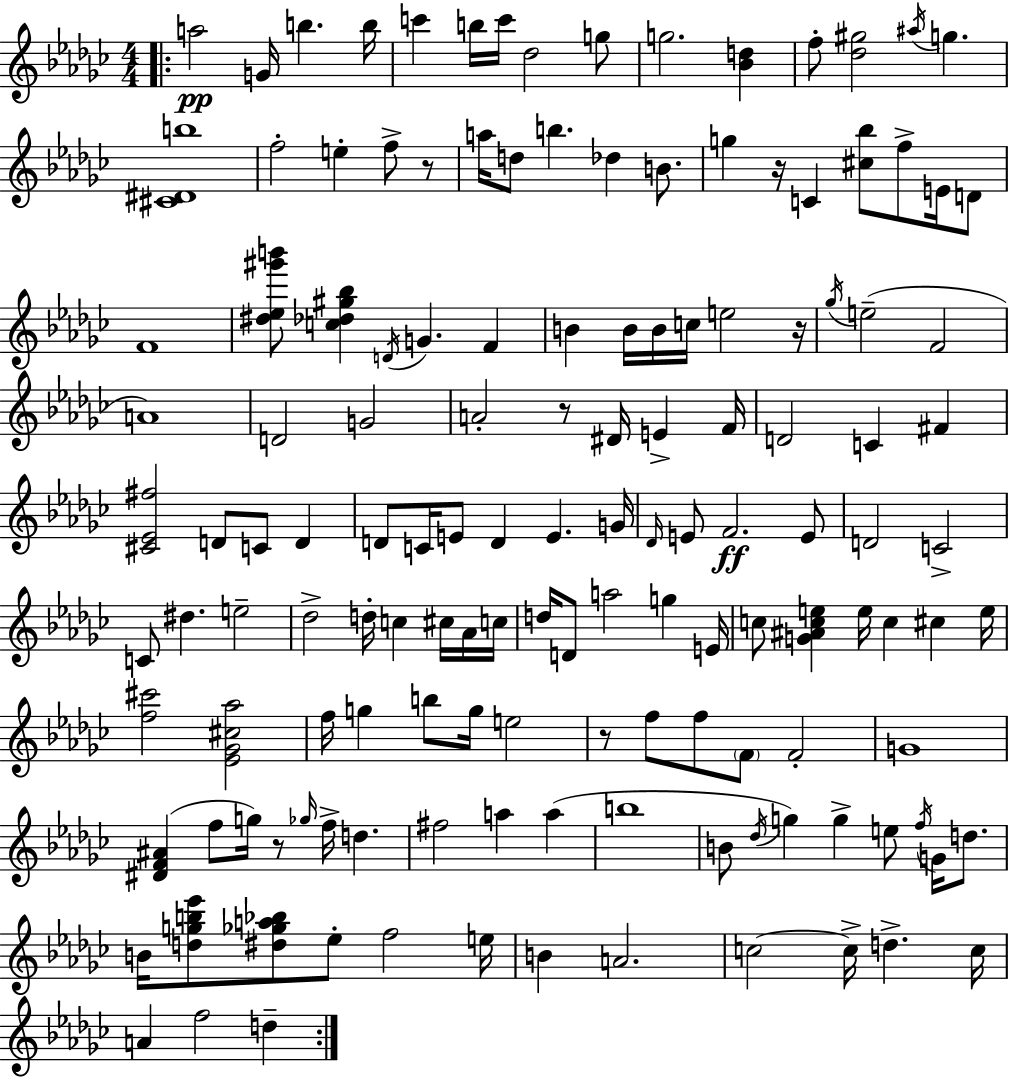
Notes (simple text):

A5/h G4/s B5/q. B5/s C6/q B5/s C6/s Db5/h G5/e G5/h. [Bb4,D5]/q F5/e [Db5,G#5]/h {A#5/s} G5/q. [C#4,D#4,B5]/w F5/h E5/q F5/e R/e A5/s D5/e B5/q. Db5/q B4/e. G5/q R/s C4/q [C#5,Bb5]/e F5/e E4/s D4/e F4/w [D#5,Eb5,G#6,B6]/e [C5,Db5,G#5,Bb5]/q {D4/s} G4/q. F4/q B4/q B4/s B4/s C5/s E5/h R/s {Gb5/s} E5/h F4/h A4/w D4/h G4/h A4/h R/e D#4/s E4/q F4/s D4/h C4/q F#4/q [C#4,Eb4,F#5]/h D4/e C4/e D4/q D4/e C4/s E4/e D4/q E4/q. G4/s {Db4/s} E4/e F4/h. E4/e D4/h C4/h C4/e D#5/q. E5/h Db5/h D5/s C5/q C#5/s Ab4/s C5/s D5/s D4/e A5/h G5/q E4/s C5/e [G4,A#4,C5,E5]/q E5/s C5/q C#5/q E5/s [F5,C#6]/h [Eb4,Gb4,C#5,Ab5]/h F5/s G5/q B5/e G5/s E5/h R/e F5/e F5/e F4/e F4/h G4/w [D#4,F4,A#4]/q F5/e G5/s R/e {Gb5/s} F5/s D5/q. F#5/h A5/q A5/q B5/w B4/e {Db5/s} G5/q G5/q E5/e {F5/s} G4/s D5/e. B4/s [D5,G5,B5,Eb6]/e [D#5,Gb5,A5,Bb5]/e Eb5/e F5/h E5/s B4/q A4/h. C5/h C5/s D5/q. C5/s A4/q F5/h D5/q